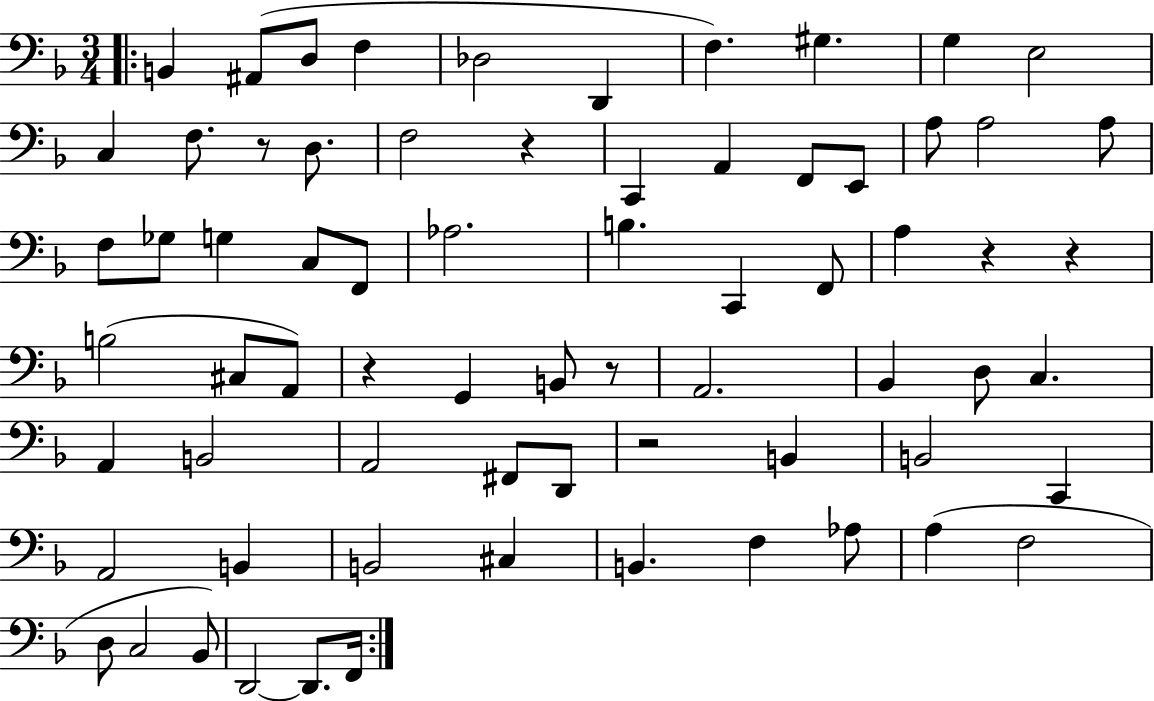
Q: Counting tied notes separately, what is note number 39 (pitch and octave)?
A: D3